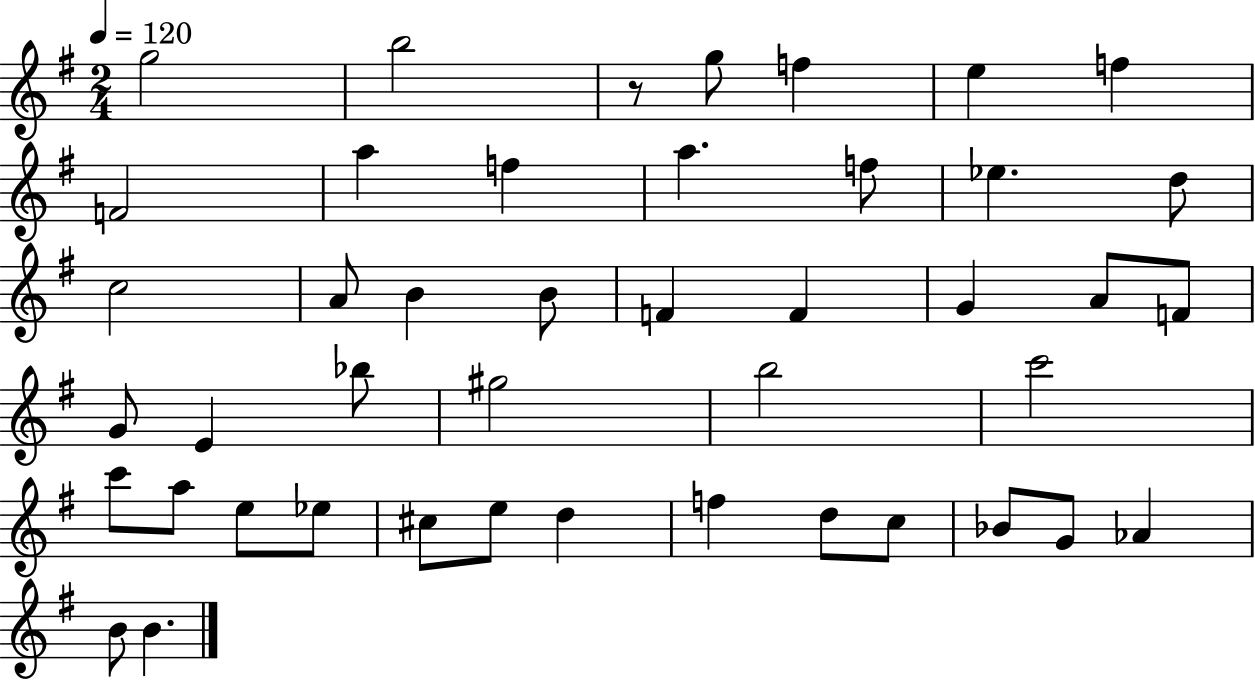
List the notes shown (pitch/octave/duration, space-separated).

G5/h B5/h R/e G5/e F5/q E5/q F5/q F4/h A5/q F5/q A5/q. F5/e Eb5/q. D5/e C5/h A4/e B4/q B4/e F4/q F4/q G4/q A4/e F4/e G4/e E4/q Bb5/e G#5/h B5/h C6/h C6/e A5/e E5/e Eb5/e C#5/e E5/e D5/q F5/q D5/e C5/e Bb4/e G4/e Ab4/q B4/e B4/q.